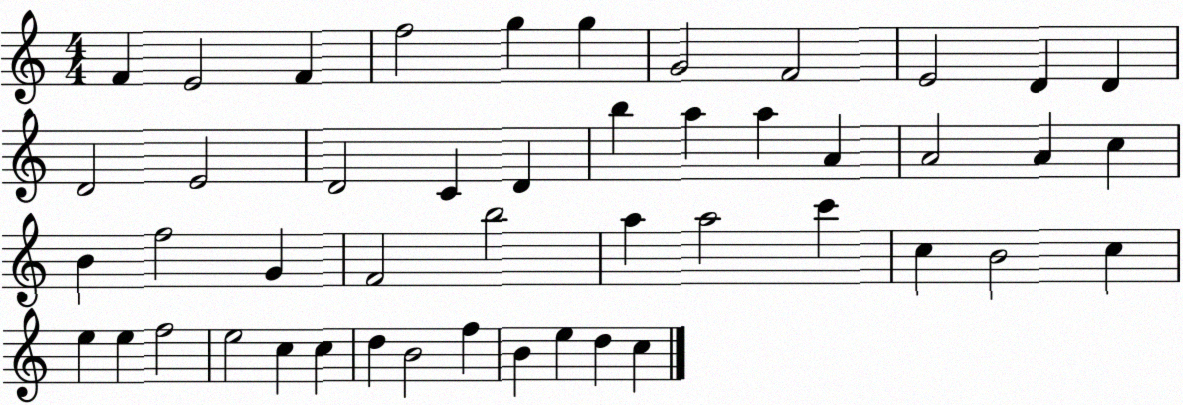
X:1
T:
M:4/4
L:1/8
K:C
F2 E4 F2 | f4 g2 g2 | G4 F4 | E4 D2 D2 |
D4 E4 | D4 C2 D2 | b2 a2 a2 A2 | A4 A2 c2 |
B2 f4 G2 | F4 b4 | a2 a4 c'2 | c2 B4 c2 |
e2 e2 f4 | e4 c2 c2 | d2 B4 f2 | B2 e2 d2 c2 |]